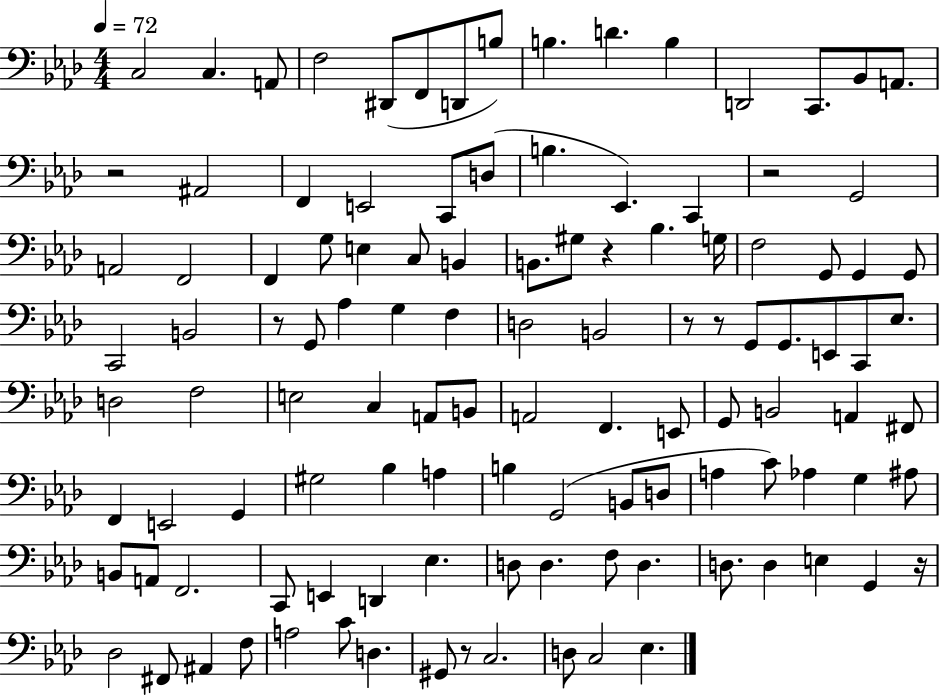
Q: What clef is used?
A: bass